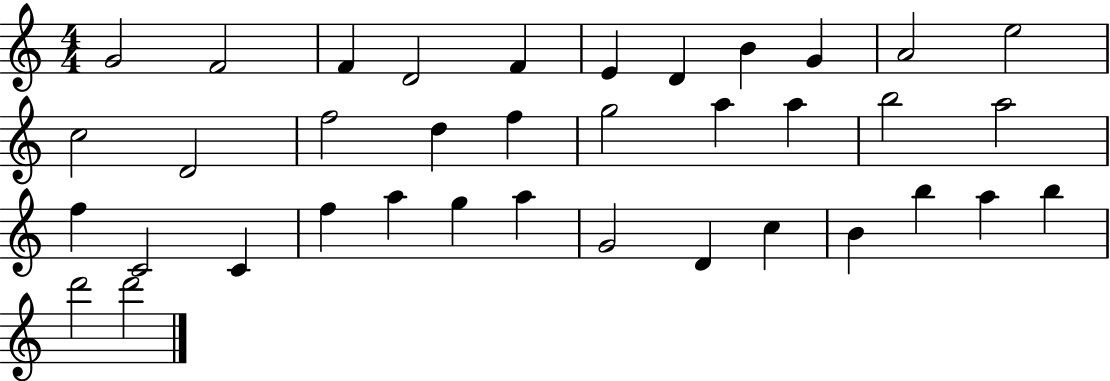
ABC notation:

X:1
T:
M:4/4
L:1/8
K:C
G4 F4 | F2 D4 F2 | E2 D2 B2 G2 | A4 e4 |
c4 D4 | f4 d2 f2 | g4 a2 a2 | b4 a4 |
f2 C4 C2 | f2 a2 g2 a2 | G4 D2 c2 | B2 b2 a2 b2 |
d'4 d'4 |]